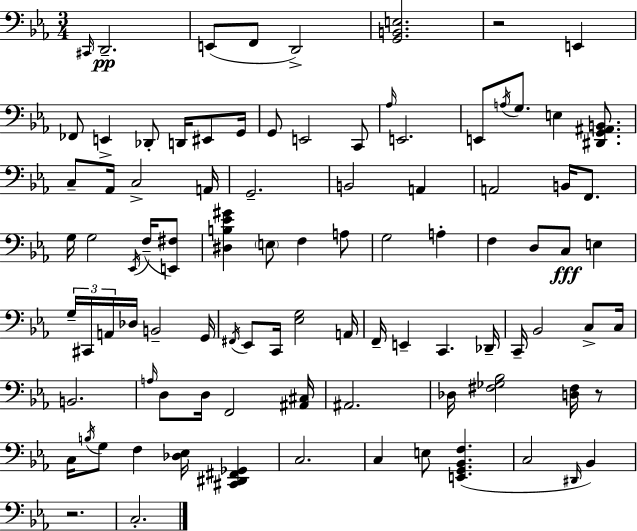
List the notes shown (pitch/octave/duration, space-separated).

{C#2/s} D2/h. E2/e F2/e D2/h [G2,B2,E3]/h. R/h E2/q Fb2/e E2/q Db2/e D2/s E#2/e G2/s G2/e E2/h C2/e {Ab3/s} E2/h. E2/e {A3/s} G3/e. E3/q [D#2,G2,A#2,B2]/e. C3/e Ab2/s C3/h A2/s G2/h. B2/h A2/q A2/h B2/s F2/e. G3/s G3/h {Eb2/s} F3/s [E2,F#3]/e [D#3,B3,Eb4,G#4]/q E3/e F3/q A3/e G3/h A3/q F3/q D3/e C3/e E3/q 3(G3/s C#2/s A2/s) Db3/s B2/h G2/s {F#2/s} Eb2/e C2/s [Eb3,G3]/h A2/s F2/s E2/q C2/q. Db2/s C2/s Bb2/h C3/e C3/s B2/h. {A3/s} D3/e D3/s F2/h [A#2,C#3]/s A#2/h. Db3/s [F#3,Gb3,Bb3]/h [D3,F#3]/s R/e C3/s {B3/s} G3/e F3/q [Db3,Eb3]/s [C#2,D#2,F#2,Gb2]/q C3/h. C3/q E3/e [E2,G2,Bb2,F3]/q. C3/h {D#2/s} Bb2/q R/h. C3/h.